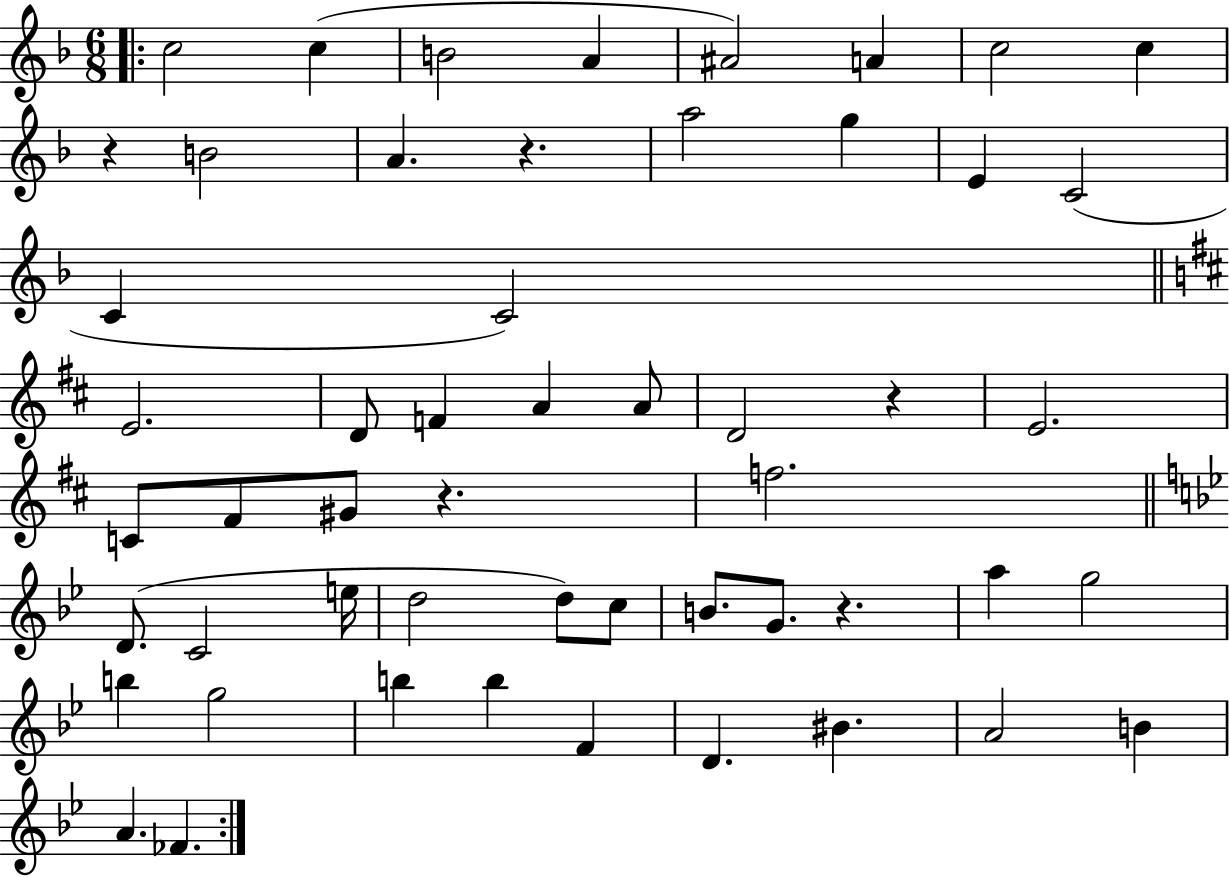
X:1
T:
M:6/8
L:1/8
K:F
|: c4 (c2 | =B4 A2 | ^A4) =A2 | c4 c2 |
z2 =B4 | A3 z3 | a4 g2 | E2 (C4 |
C2 C4) ||
K:D
E6 | D =F2 A2 A | D4 z2 | E6 |
=C F ^G z3 | =f6 ||
K:Gm
(D3/2 C4 =e/2 | d4 d) c | =B3/2 G3/2 z3 | a2 g4 |
=b2 g4 | =b2 =b2 F2 | D3 ^B3 | A4 =B2 |
A3 _F3 :|